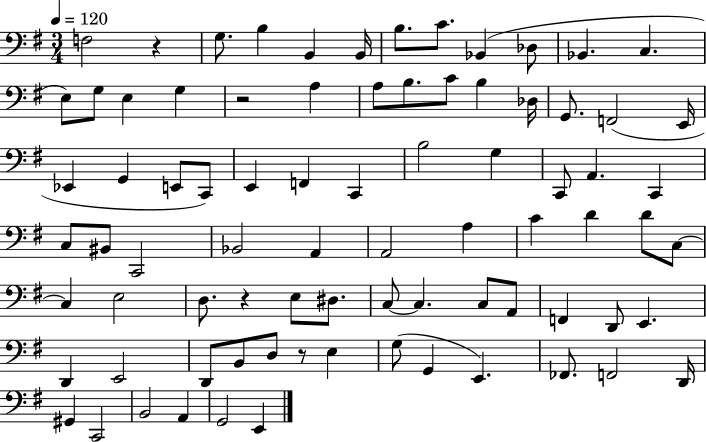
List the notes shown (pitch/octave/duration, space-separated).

F3/h R/q G3/e. B3/q B2/q B2/s B3/e. C4/e. Bb2/q Db3/e Bb2/q. C3/q. E3/e G3/e E3/q G3/q R/h A3/q A3/e B3/e. C4/e B3/q Db3/s G2/e. F2/h E2/s Eb2/q G2/q E2/e C2/e E2/q F2/q C2/q B3/h G3/q C2/e A2/q. C2/q C3/e B#2/e C2/h Bb2/h A2/q A2/h A3/q C4/q D4/q D4/e C3/e C3/q E3/h D3/e. R/q E3/e D#3/e. C3/e C3/q. C3/e A2/e F2/q D2/e E2/q. D2/q E2/h D2/e B2/e D3/e R/e E3/q G3/e G2/q E2/q. Fb2/e. F2/h D2/s G#2/q C2/h B2/h A2/q G2/h E2/q